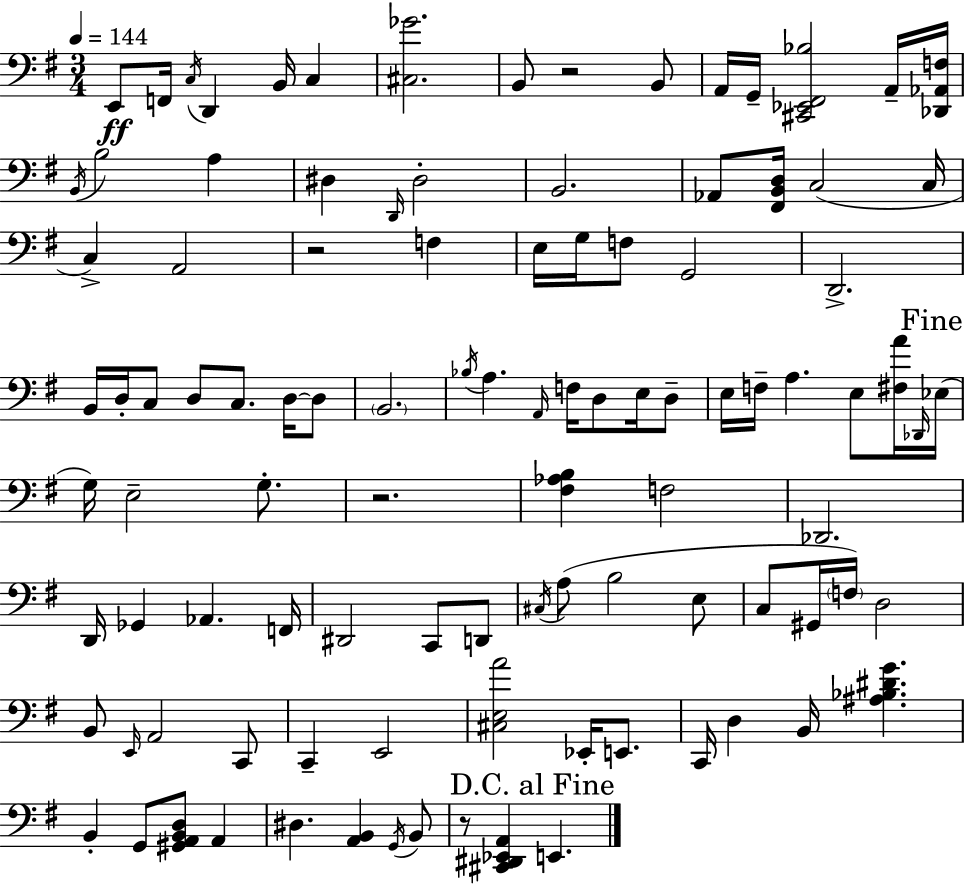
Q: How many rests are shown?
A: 4